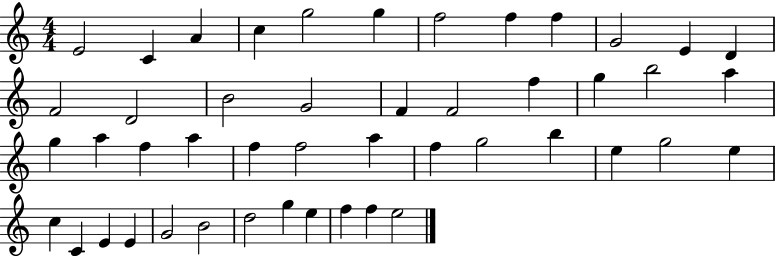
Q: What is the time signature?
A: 4/4